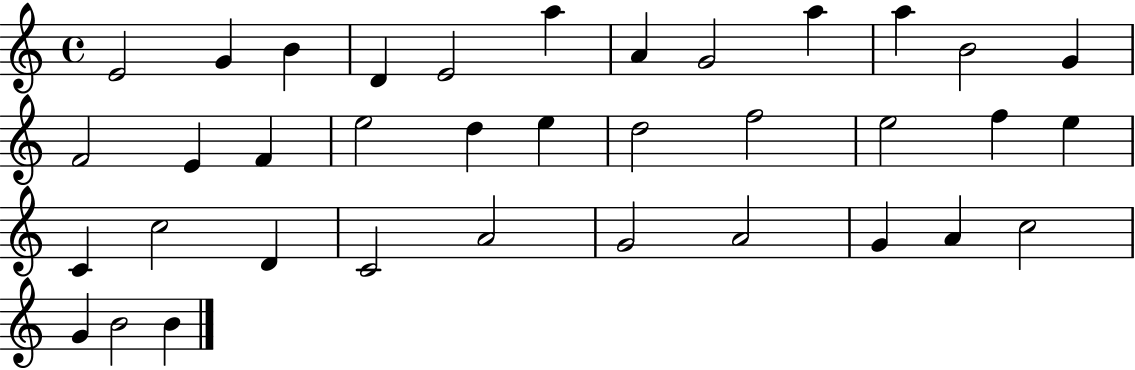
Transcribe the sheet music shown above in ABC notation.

X:1
T:
M:C
L:1/8
K:C
E4 G2 B2 | D2 E4 a2 | A2 G4 a2 | a2 B4 G2 |
F4 E2 F2 | e4 d2 e2 | d4 f4 | e4 f2 e2 |
C2 c4 D2 | C4 A4 | G4 A4 | G2 A2 c4 |
G2 B4 B2 |]